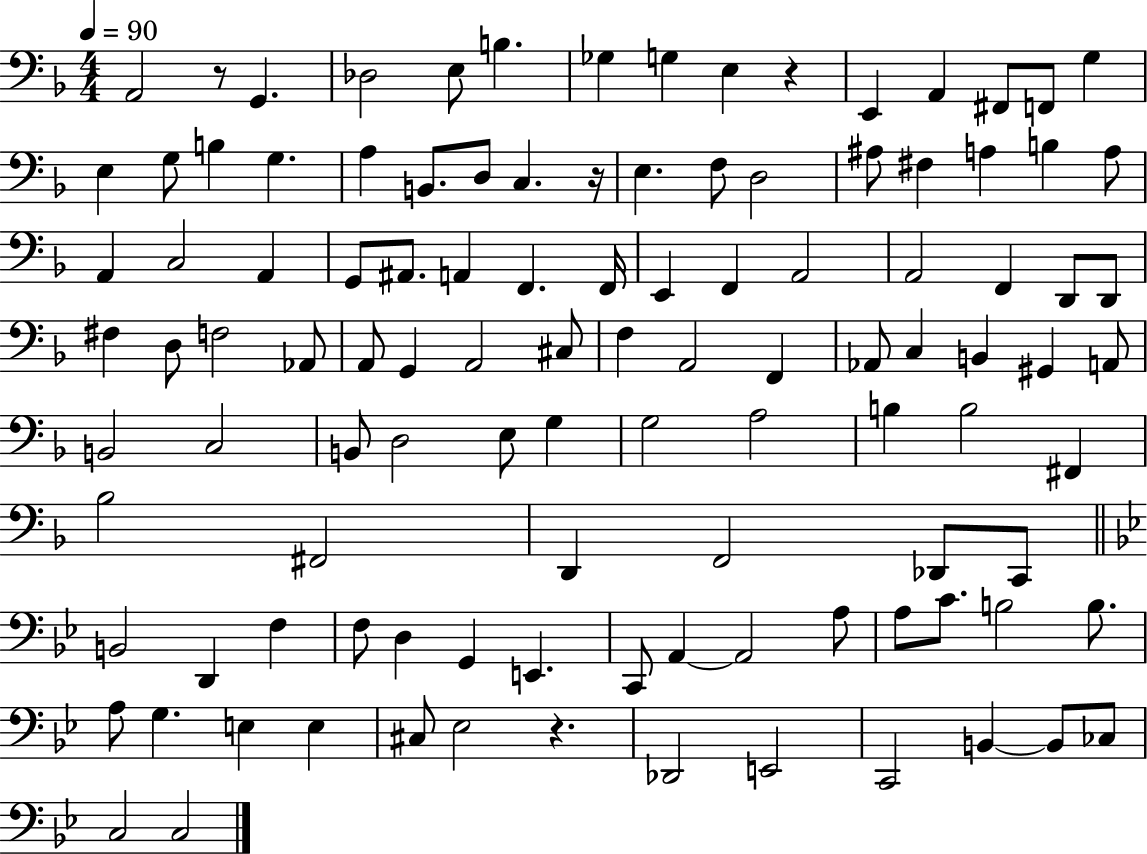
{
  \clef bass
  \numericTimeSignature
  \time 4/4
  \key f \major
  \tempo 4 = 90
  a,2 r8 g,4. | des2 e8 b4. | ges4 g4 e4 r4 | e,4 a,4 fis,8 f,8 g4 | \break e4 g8 b4 g4. | a4 b,8. d8 c4. r16 | e4. f8 d2 | ais8 fis4 a4 b4 a8 | \break a,4 c2 a,4 | g,8 ais,8. a,4 f,4. f,16 | e,4 f,4 a,2 | a,2 f,4 d,8 d,8 | \break fis4 d8 f2 aes,8 | a,8 g,4 a,2 cis8 | f4 a,2 f,4 | aes,8 c4 b,4 gis,4 a,8 | \break b,2 c2 | b,8 d2 e8 g4 | g2 a2 | b4 b2 fis,4 | \break bes2 fis,2 | d,4 f,2 des,8 c,8 | \bar "||" \break \key bes \major b,2 d,4 f4 | f8 d4 g,4 e,4. | c,8 a,4~ a,2 a8 | a8 c'8. b2 b8. | \break a8 g4. e4 e4 | cis8 ees2 r4. | des,2 e,2 | c,2 b,4~ b,8 ces8 | \break c2 c2 | \bar "|."
}